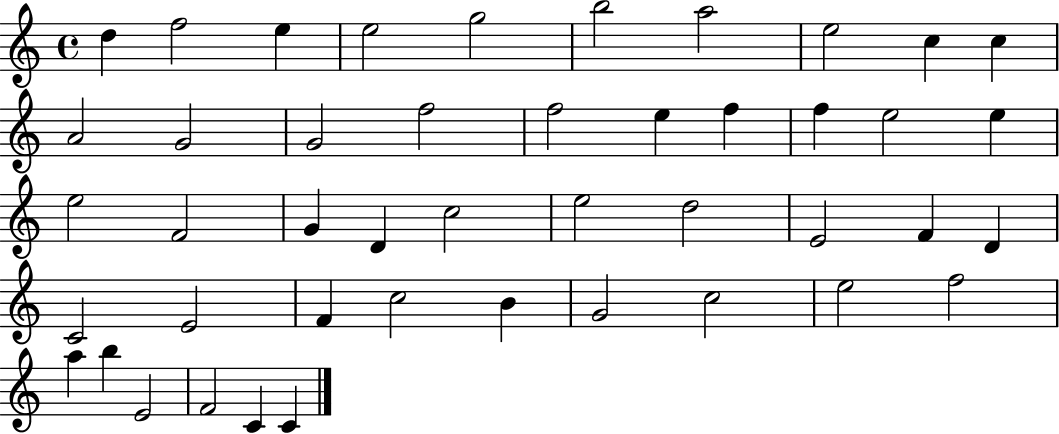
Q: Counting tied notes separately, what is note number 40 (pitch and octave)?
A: A5